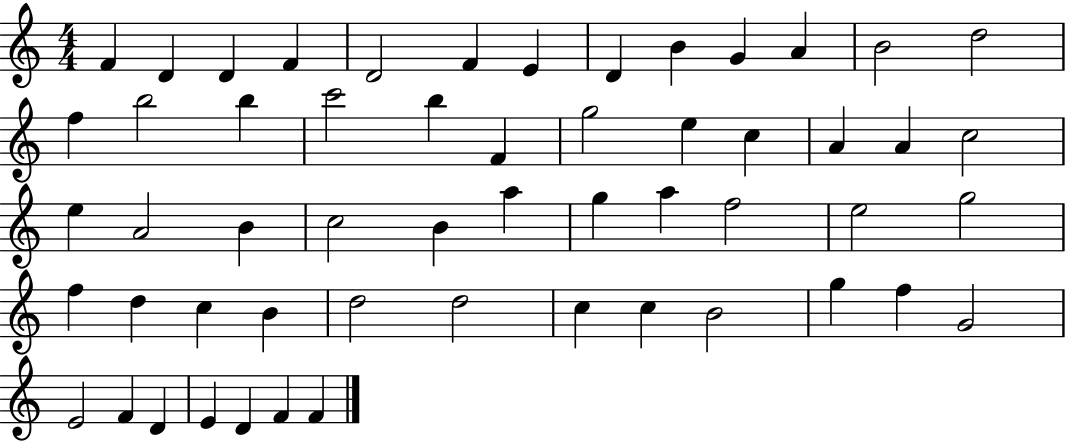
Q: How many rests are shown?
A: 0